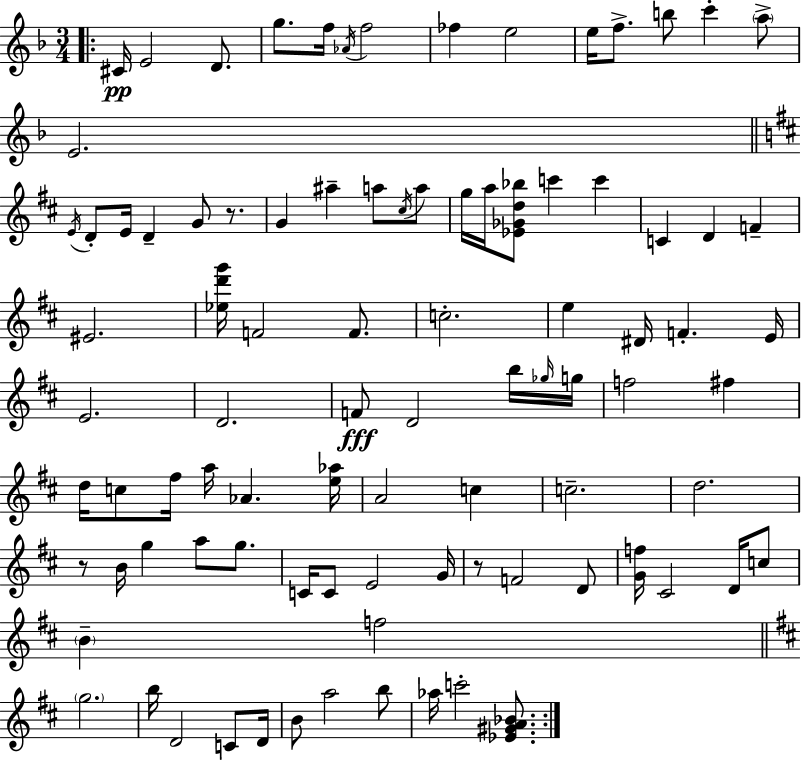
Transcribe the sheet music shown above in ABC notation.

X:1
T:
M:3/4
L:1/8
K:F
|: !pp!^C/2 E4 D3/2 | g3/2 f/2 {/_A/2} f4 | _f2 e4 | e/2 !accent!f3/2 =b .c'2 !accent!a |
E6 ||
K:Bm
{/E/2} .D E/2 !tenuto!D2 G z3/2 | G2 !tenuto!^a2 =a {/c/2} =a | g/2 a/2 [_E_Gd_b] =c'2 =c'2 | =C2 D2 !tenuto!=F2 |
^E6 | [_ed'g']/2 =F4 =F3/2 | .=c6 | e2 ^D/2 .=F3 E/2 |
E6 | D6 | !fff!=F D4 b/2 {_g/2} =g/2 | =f4 ^f2 |
d/2 =c f/2 a/2 _A3 [e_a]/2 | A4 =c2 | !tenuto!=c6 | d6 |
z B/2 g2 a g3/2 | =C/2 =C E4 G/2 | z =F4 D | [G=f]/2 C4 D/2 =c |
!tenuto!B2 =f4 ||
K:D
g6 | b/2 D4 =C D/2 | B a4 b | _a/2 .=c'4 [_E^G=A_B]3/2 :|